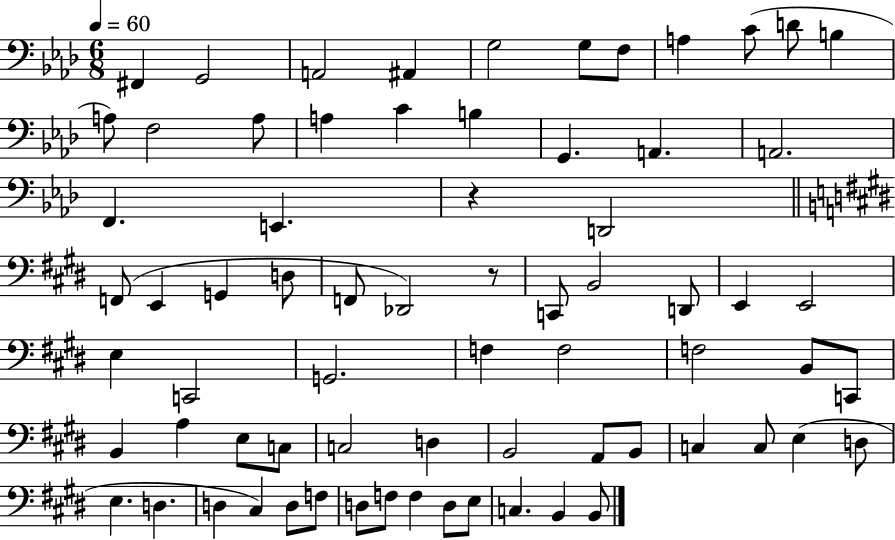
{
  \clef bass
  \numericTimeSignature
  \time 6/8
  \key aes \major
  \tempo 4 = 60
  fis,4 g,2 | a,2 ais,4 | g2 g8 f8 | a4 c'8( d'8 b4 | \break a8) f2 a8 | a4 c'4 b4 | g,4. a,4. | a,2. | \break f,4. e,4. | r4 d,2 | \bar "||" \break \key e \major f,8( e,4 g,4 d8 | f,8 des,2) r8 | c,8 b,2 d,8 | e,4 e,2 | \break e4 c,2 | g,2. | f4 f2 | f2 b,8 c,8 | \break b,4 a4 e8 c8 | c2 d4 | b,2 a,8 b,8 | c4 c8 e4( d8 | \break e4. d4. | d4 cis4) d8 f8 | d8 f8 f4 d8 e8 | c4. b,4 b,8 | \break \bar "|."
}